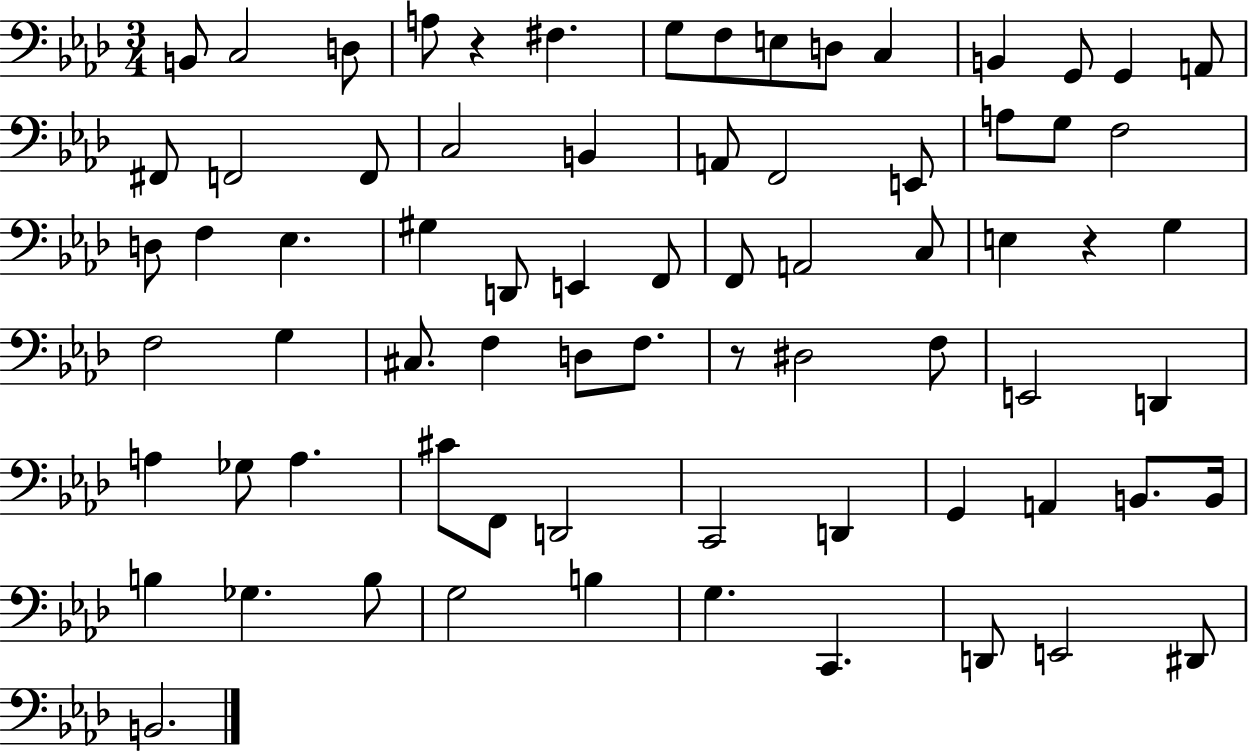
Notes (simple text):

B2/e C3/h D3/e A3/e R/q F#3/q. G3/e F3/e E3/e D3/e C3/q B2/q G2/e G2/q A2/e F#2/e F2/h F2/e C3/h B2/q A2/e F2/h E2/e A3/e G3/e F3/h D3/e F3/q Eb3/q. G#3/q D2/e E2/q F2/e F2/e A2/h C3/e E3/q R/q G3/q F3/h G3/q C#3/e. F3/q D3/e F3/e. R/e D#3/h F3/e E2/h D2/q A3/q Gb3/e A3/q. C#4/e F2/e D2/h C2/h D2/q G2/q A2/q B2/e. B2/s B3/q Gb3/q. B3/e G3/h B3/q G3/q. C2/q. D2/e E2/h D#2/e B2/h.